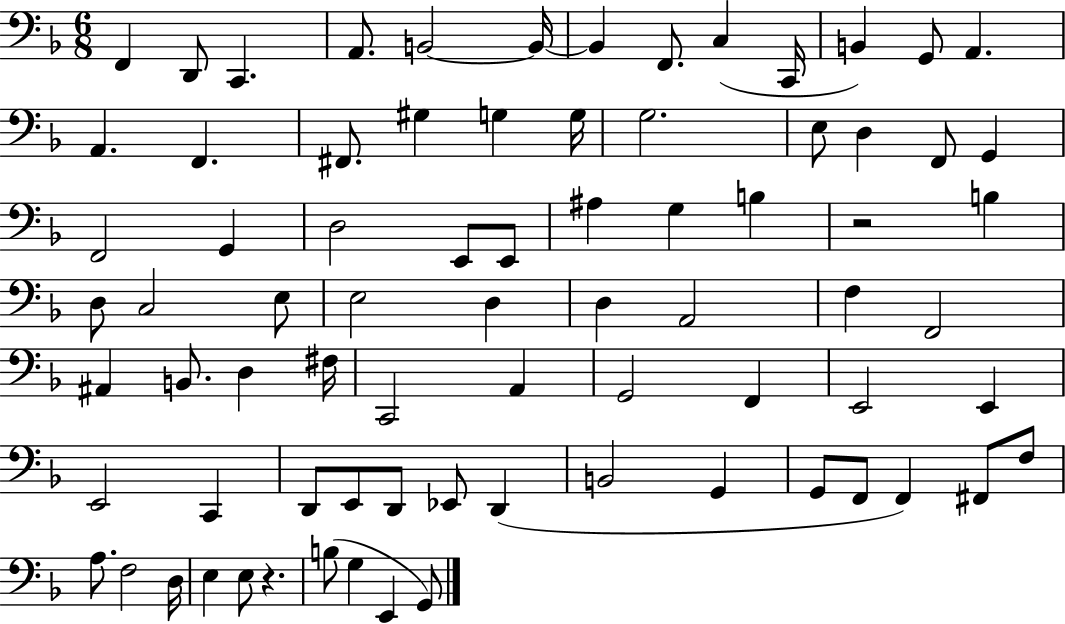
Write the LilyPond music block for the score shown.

{
  \clef bass
  \numericTimeSignature
  \time 6/8
  \key f \major
  f,4 d,8 c,4. | a,8. b,2~ b,16~ | b,4 f,8. c4( c,16 | b,4) g,8 a,4. | \break a,4. f,4. | fis,8. gis4 g4 g16 | g2. | e8 d4 f,8 g,4 | \break f,2 g,4 | d2 e,8 e,8 | ais4 g4 b4 | r2 b4 | \break d8 c2 e8 | e2 d4 | d4 a,2 | f4 f,2 | \break ais,4 b,8. d4 fis16 | c,2 a,4 | g,2 f,4 | e,2 e,4 | \break e,2 c,4 | d,8 e,8 d,8 ees,8 d,4( | b,2 g,4 | g,8 f,8 f,4) fis,8 f8 | \break a8. f2 d16 | e4 e8 r4. | b8( g4 e,4 g,8) | \bar "|."
}